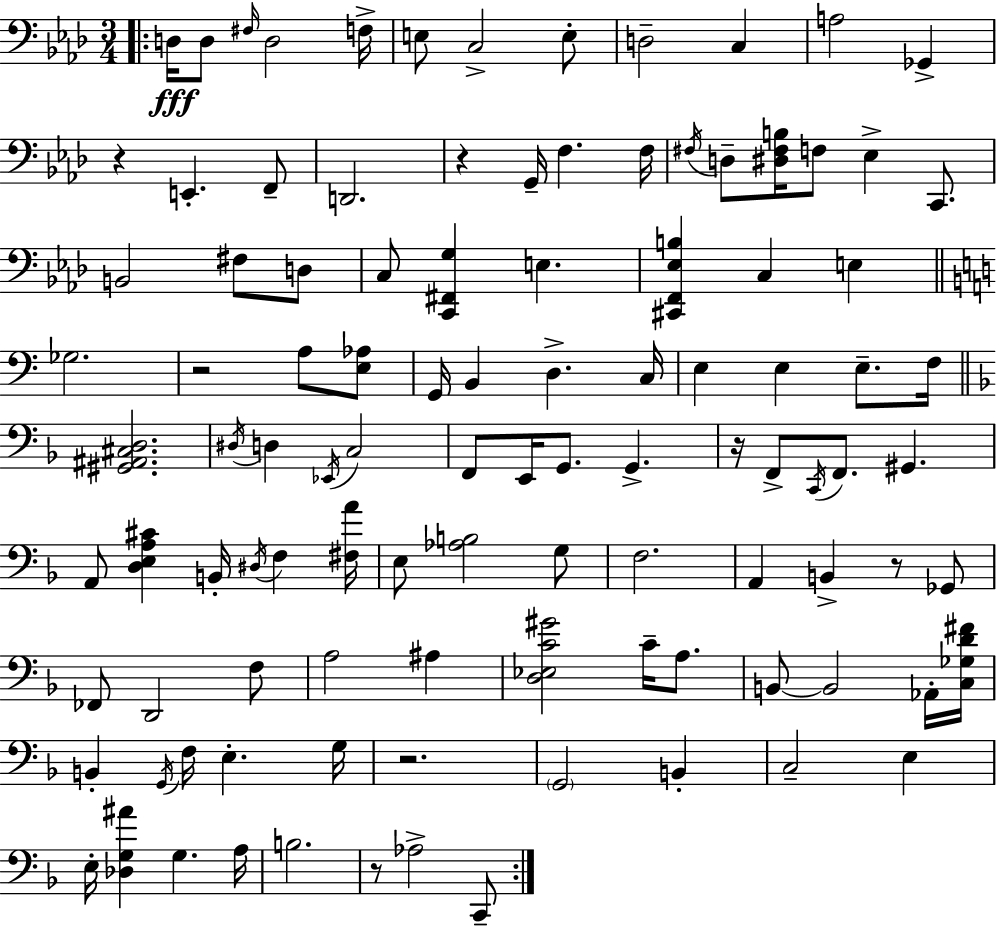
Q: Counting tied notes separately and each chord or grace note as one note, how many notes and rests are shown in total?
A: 105